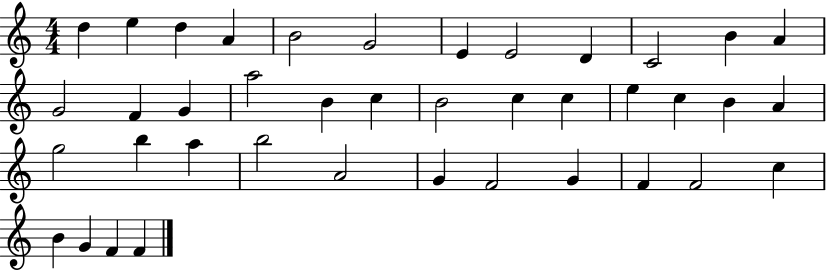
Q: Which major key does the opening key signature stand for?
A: C major